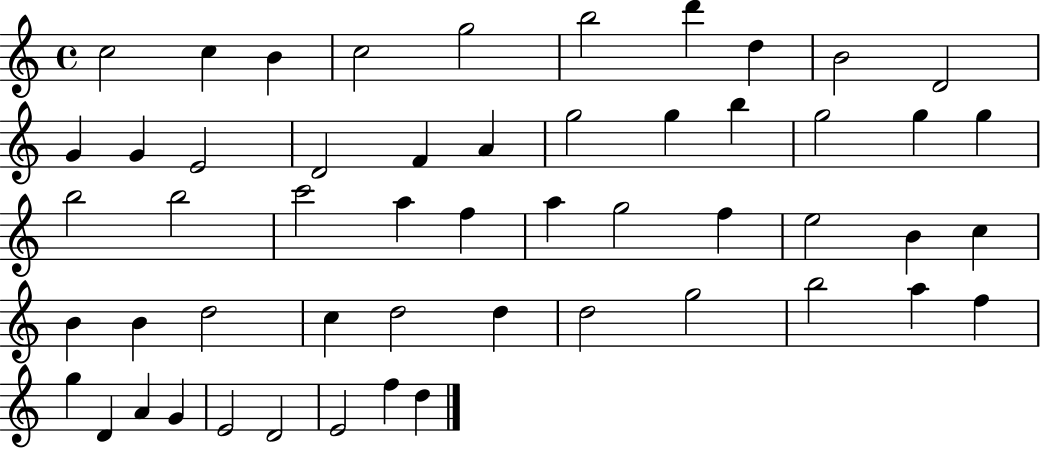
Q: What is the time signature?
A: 4/4